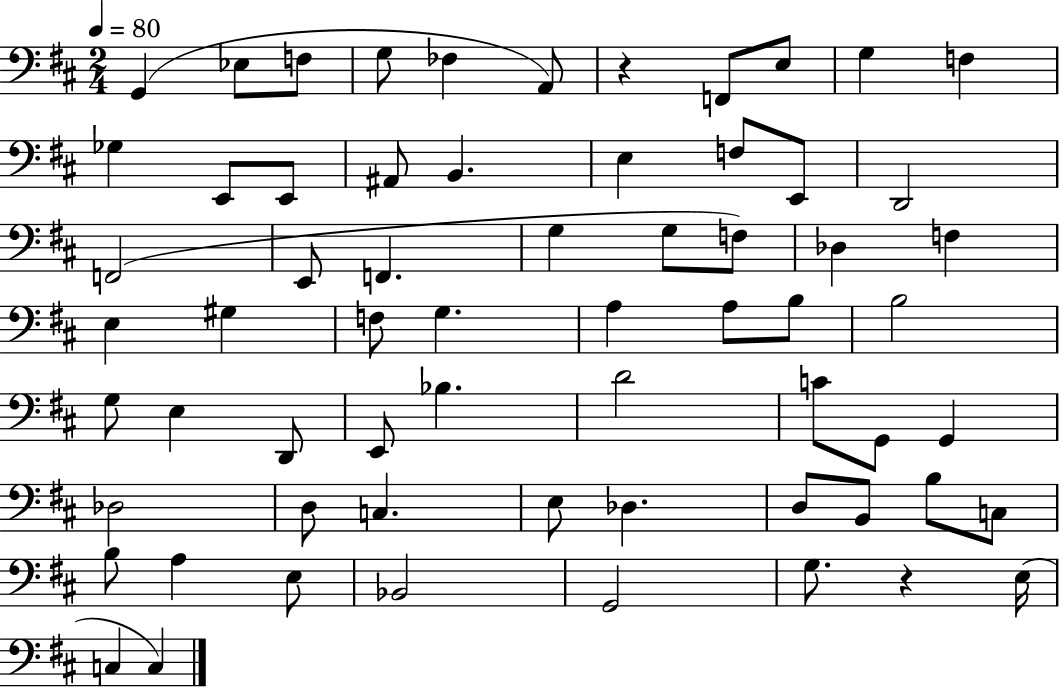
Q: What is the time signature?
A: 2/4